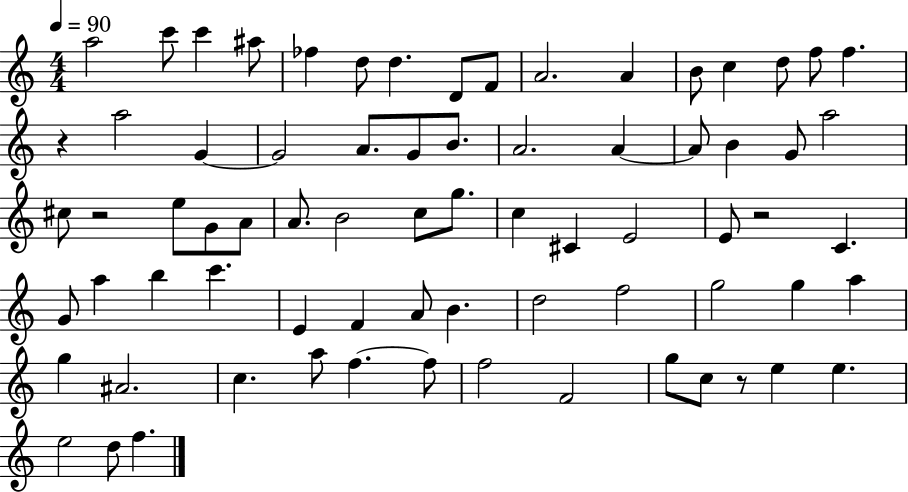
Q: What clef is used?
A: treble